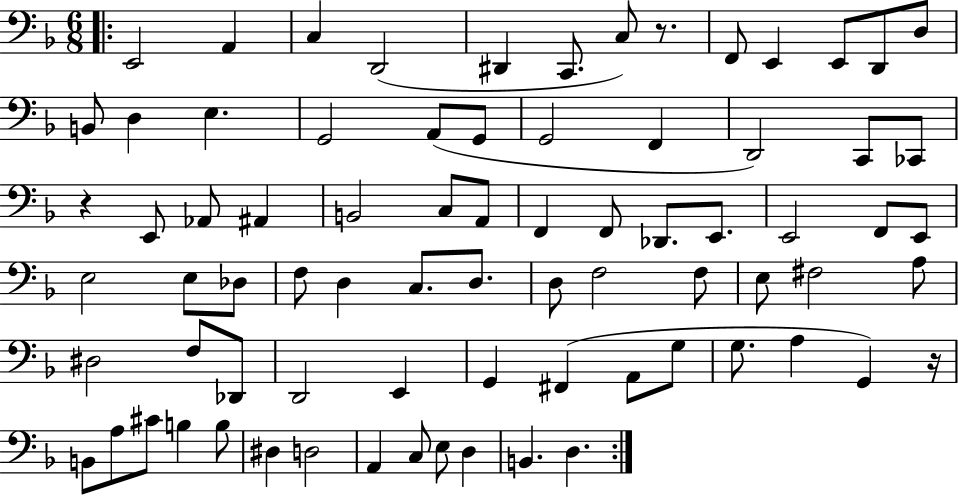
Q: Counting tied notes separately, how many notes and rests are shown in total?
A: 77